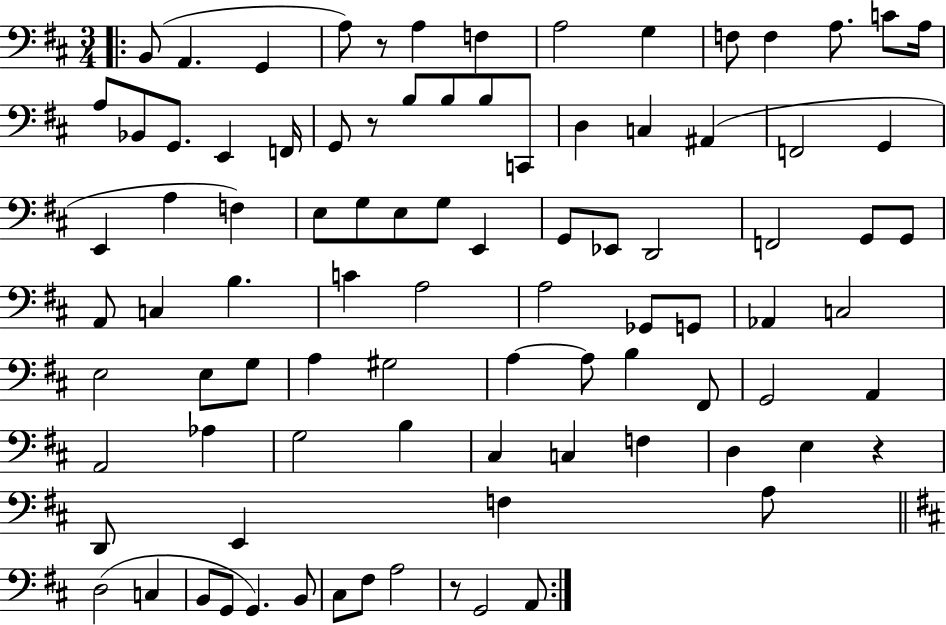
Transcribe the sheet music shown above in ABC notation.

X:1
T:
M:3/4
L:1/8
K:D clef=bass
|: (B,, A,,3 G,,2 | A,) z A,2 =F,2 | A,4 G,2 | =F, =F,2 A,3/2 =C A,/2 |
A, _B,, G,,3/2 E,,2 =F,,/2 | G,, z B, B, B, =C,, | D,2 =C,2 (^A,,2 | =F,,4 G,,2 |
E,,2 A,2 =F,2) | E, G, E, G, E,,2 | G,, _E,, D,,4 | =F,,4 G,, G,, |
A,, =C,2 B,3 | =C2 A,4 | A,4 _G,, =G,, | _A,,2 =C,4 |
E,4 E, G, | A,2 ^G,4 | A,2- A, B,2 F,, | G,,4 A,,2 |
A,,4 _A,2 | G,4 B,2 | C,2 =C,2 =F,2 | D,2 E,2 z2 |
D,, E,,2 =F,2 A, ||
K:D clef=bass
(D,4 =C,2 | B,, G,, G,,3) B,, | C, F, A,4 | z G,,4 A,, :|